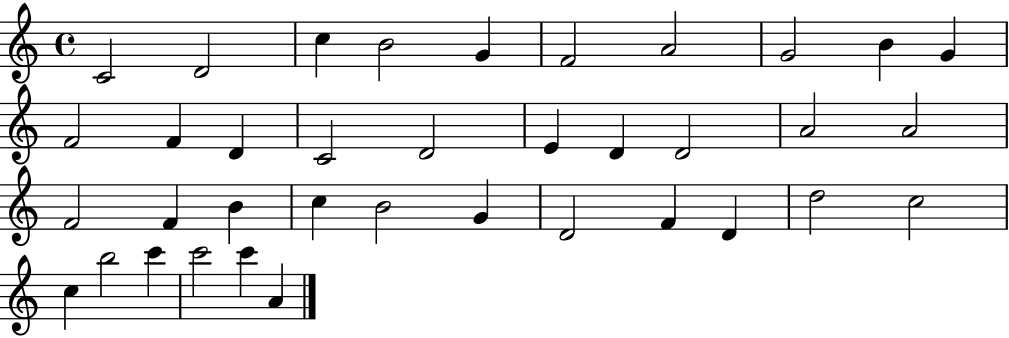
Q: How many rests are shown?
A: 0